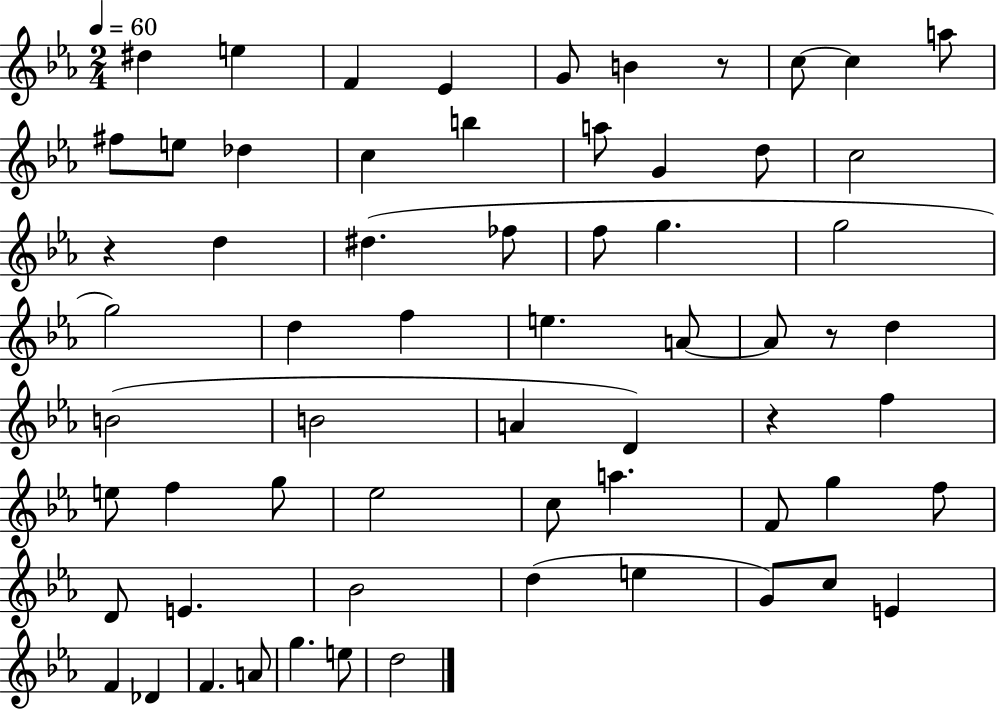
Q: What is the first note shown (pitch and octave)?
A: D#5